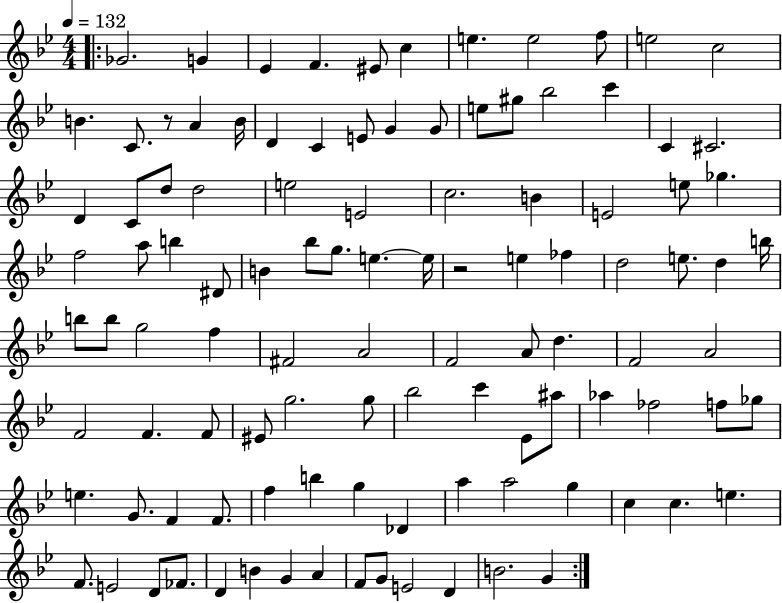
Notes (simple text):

Gb4/h. G4/q Eb4/q F4/q. E#4/e C5/q E5/q. E5/h F5/e E5/h C5/h B4/q. C4/e. R/e A4/q B4/s D4/q C4/q E4/e G4/q G4/e E5/e G#5/e Bb5/h C6/q C4/q C#4/h. D4/q C4/e D5/e D5/h E5/h E4/h C5/h. B4/q E4/h E5/e Gb5/q. F5/h A5/e B5/q D#4/e B4/q Bb5/e G5/e. E5/q. E5/s R/h E5/q Fb5/q D5/h E5/e. D5/q B5/s B5/e B5/e G5/h F5/q F#4/h A4/h F4/h A4/e D5/q. F4/h A4/h F4/h F4/q. F4/e E#4/e G5/h. G5/e Bb5/h C6/q Eb4/e A#5/e Ab5/q Fb5/h F5/e Gb5/e E5/q. G4/e. F4/q F4/e. F5/q B5/q G5/q Db4/q A5/q A5/h G5/q C5/q C5/q. E5/q. F4/e. E4/h D4/e Fb4/e. D4/q B4/q G4/q A4/q F4/e G4/e E4/h D4/q B4/h. G4/q